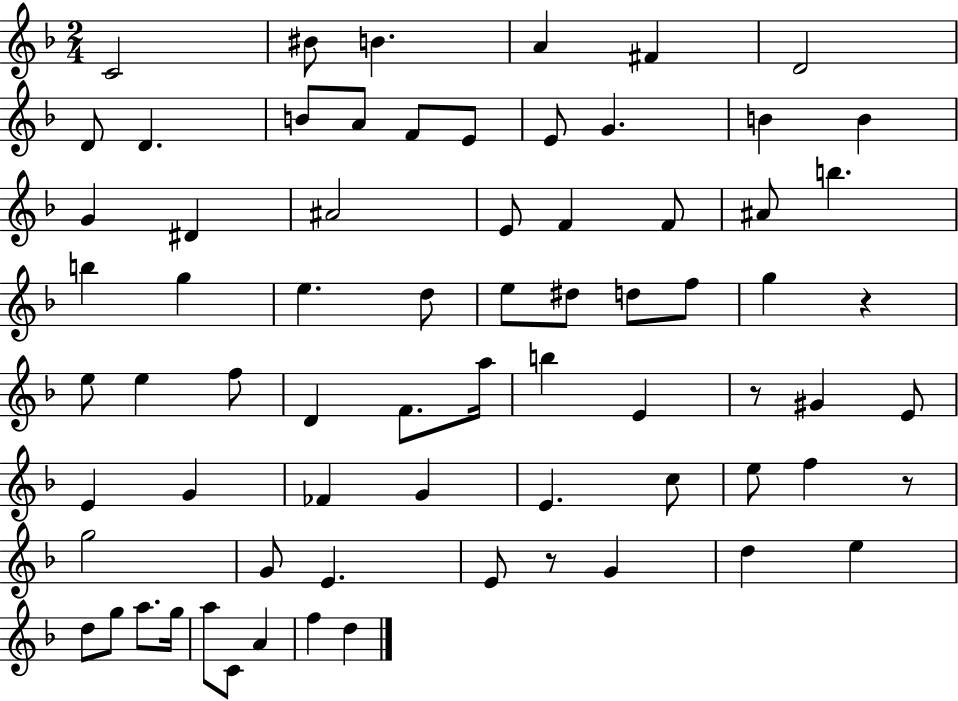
{
  \clef treble
  \numericTimeSignature
  \time 2/4
  \key f \major
  c'2 | bis'8 b'4. | a'4 fis'4 | d'2 | \break d'8 d'4. | b'8 a'8 f'8 e'8 | e'8 g'4. | b'4 b'4 | \break g'4 dis'4 | ais'2 | e'8 f'4 f'8 | ais'8 b''4. | \break b''4 g''4 | e''4. d''8 | e''8 dis''8 d''8 f''8 | g''4 r4 | \break e''8 e''4 f''8 | d'4 f'8. a''16 | b''4 e'4 | r8 gis'4 e'8 | \break e'4 g'4 | fes'4 g'4 | e'4. c''8 | e''8 f''4 r8 | \break g''2 | g'8 e'4. | e'8 r8 g'4 | d''4 e''4 | \break d''8 g''8 a''8. g''16 | a''8 c'8 a'4 | f''4 d''4 | \bar "|."
}